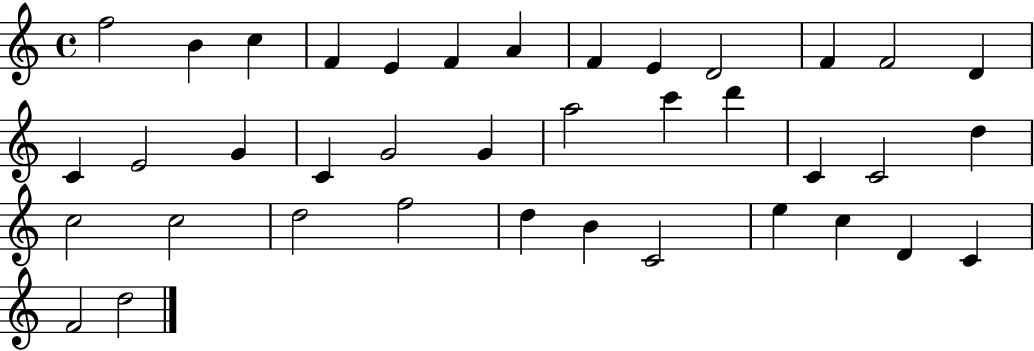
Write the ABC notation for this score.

X:1
T:
M:C
L:1/8
K:C
f4 B2 c2 | F2 E2 F2 A2 | F2 E2 D4 | F2 F4 D2 |
C2 E4 G2 | C2 G4 G2 | a4 c'2 d'2 | C2 C4 d2 |
c4 c4 | d4 f4 | d2 B2 C4 | e2 c2 D2 C2 |
F4 d4 |]